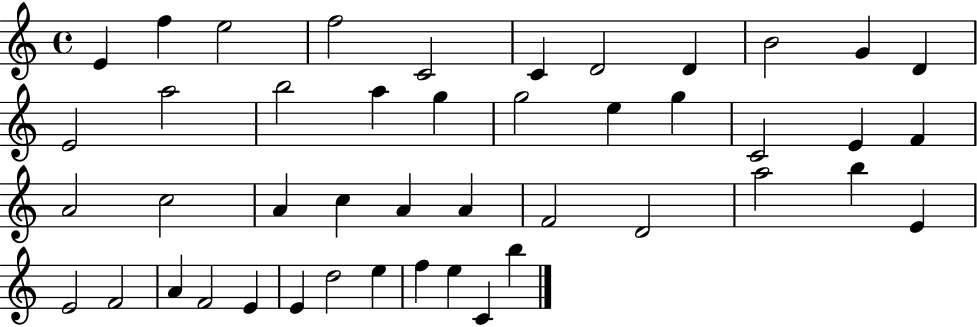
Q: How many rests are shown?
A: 0